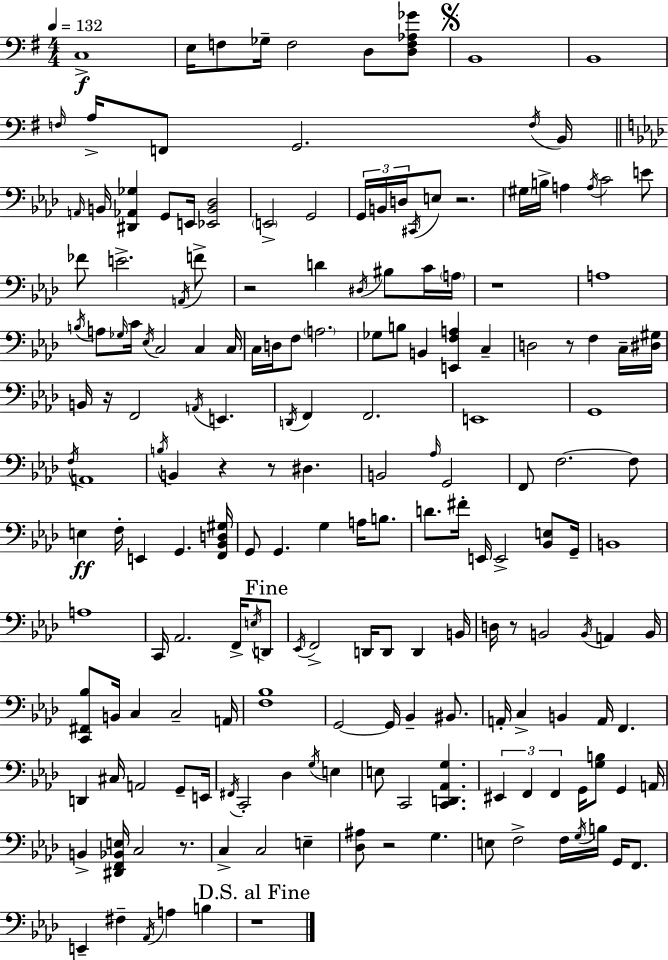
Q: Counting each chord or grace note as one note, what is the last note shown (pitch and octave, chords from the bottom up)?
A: B3